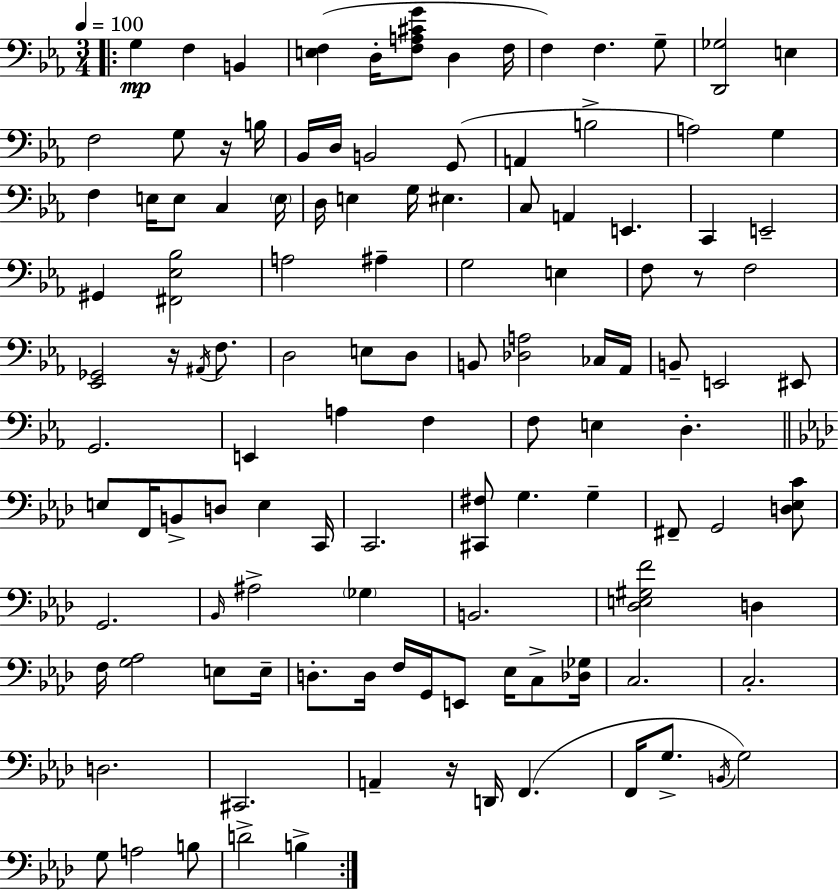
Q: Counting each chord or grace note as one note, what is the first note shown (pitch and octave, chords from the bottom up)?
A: G3